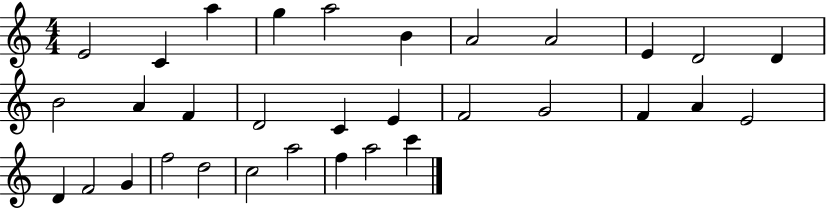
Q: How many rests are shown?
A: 0